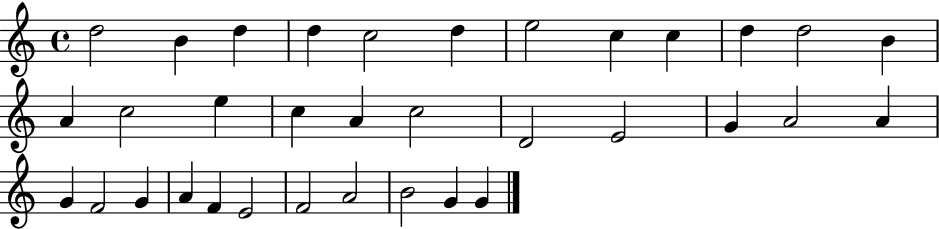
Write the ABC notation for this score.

X:1
T:
M:C
L:1/8
K:C
d4 B2 d2 | d2 c4 d2 | e4 c2 c2 | d2 d4 B2 |
A2 c4 e2 | c2 A2 c4 | D4 E4 | G2 A4 A2 |
G2 F4 G2 | A2 F2 E4 | F4 A4 | B4 G2 G2 |]